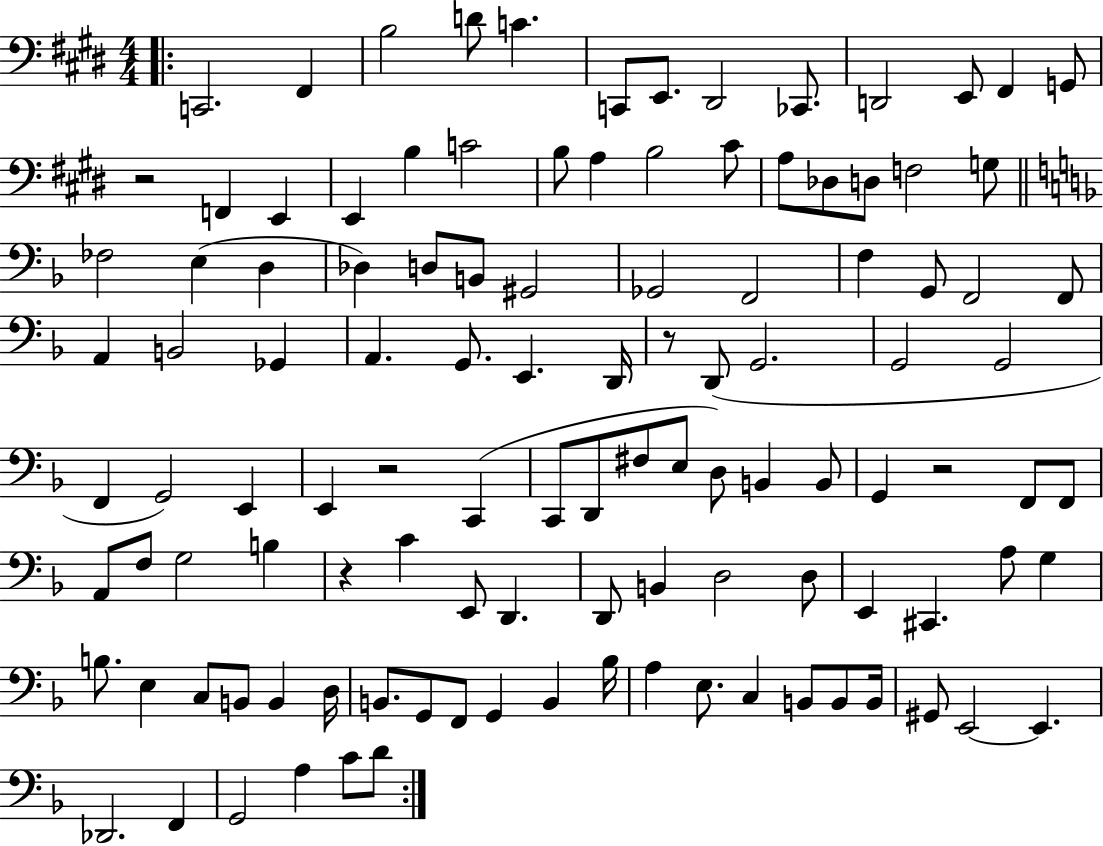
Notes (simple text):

C2/h. F#2/q B3/h D4/e C4/q. C2/e E2/e. D#2/h Cb2/e. D2/h E2/e F#2/q G2/e R/h F2/q E2/q E2/q B3/q C4/h B3/e A3/q B3/h C#4/e A3/e Db3/e D3/e F3/h G3/e Fb3/h E3/q D3/q Db3/q D3/e B2/e G#2/h Gb2/h F2/h F3/q G2/e F2/h F2/e A2/q B2/h Gb2/q A2/q. G2/e. E2/q. D2/s R/e D2/e G2/h. G2/h G2/h F2/q G2/h E2/q E2/q R/h C2/q C2/e D2/e F#3/e E3/e D3/e B2/q B2/e G2/q R/h F2/e F2/e A2/e F3/e G3/h B3/q R/q C4/q E2/e D2/q. D2/e B2/q D3/h D3/e E2/q C#2/q. A3/e G3/q B3/e. E3/q C3/e B2/e B2/q D3/s B2/e. G2/e F2/e G2/q B2/q Bb3/s A3/q E3/e. C3/q B2/e B2/e B2/s G#2/e E2/h E2/q. Db2/h. F2/q G2/h A3/q C4/e D4/e